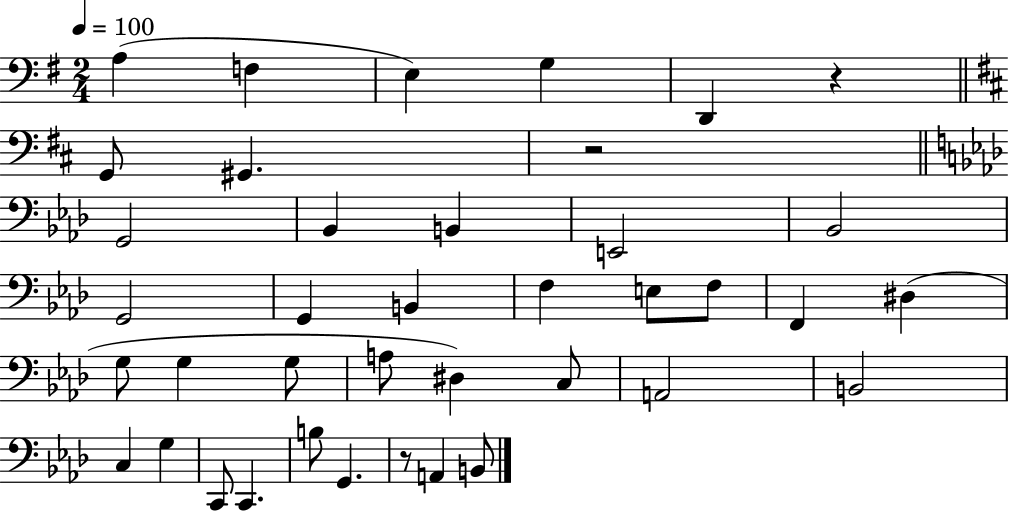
{
  \clef bass
  \numericTimeSignature
  \time 2/4
  \key g \major
  \tempo 4 = 100
  a4( f4 | e4) g4 | d,4 r4 | \bar "||" \break \key d \major g,8 gis,4. | r2 | \bar "||" \break \key aes \major g,2 | bes,4 b,4 | e,2 | bes,2 | \break g,2 | g,4 b,4 | f4 e8 f8 | f,4 dis4( | \break g8 g4 g8 | a8 dis4) c8 | a,2 | b,2 | \break c4 g4 | c,8 c,4. | b8 g,4. | r8 a,4 b,8 | \break \bar "|."
}